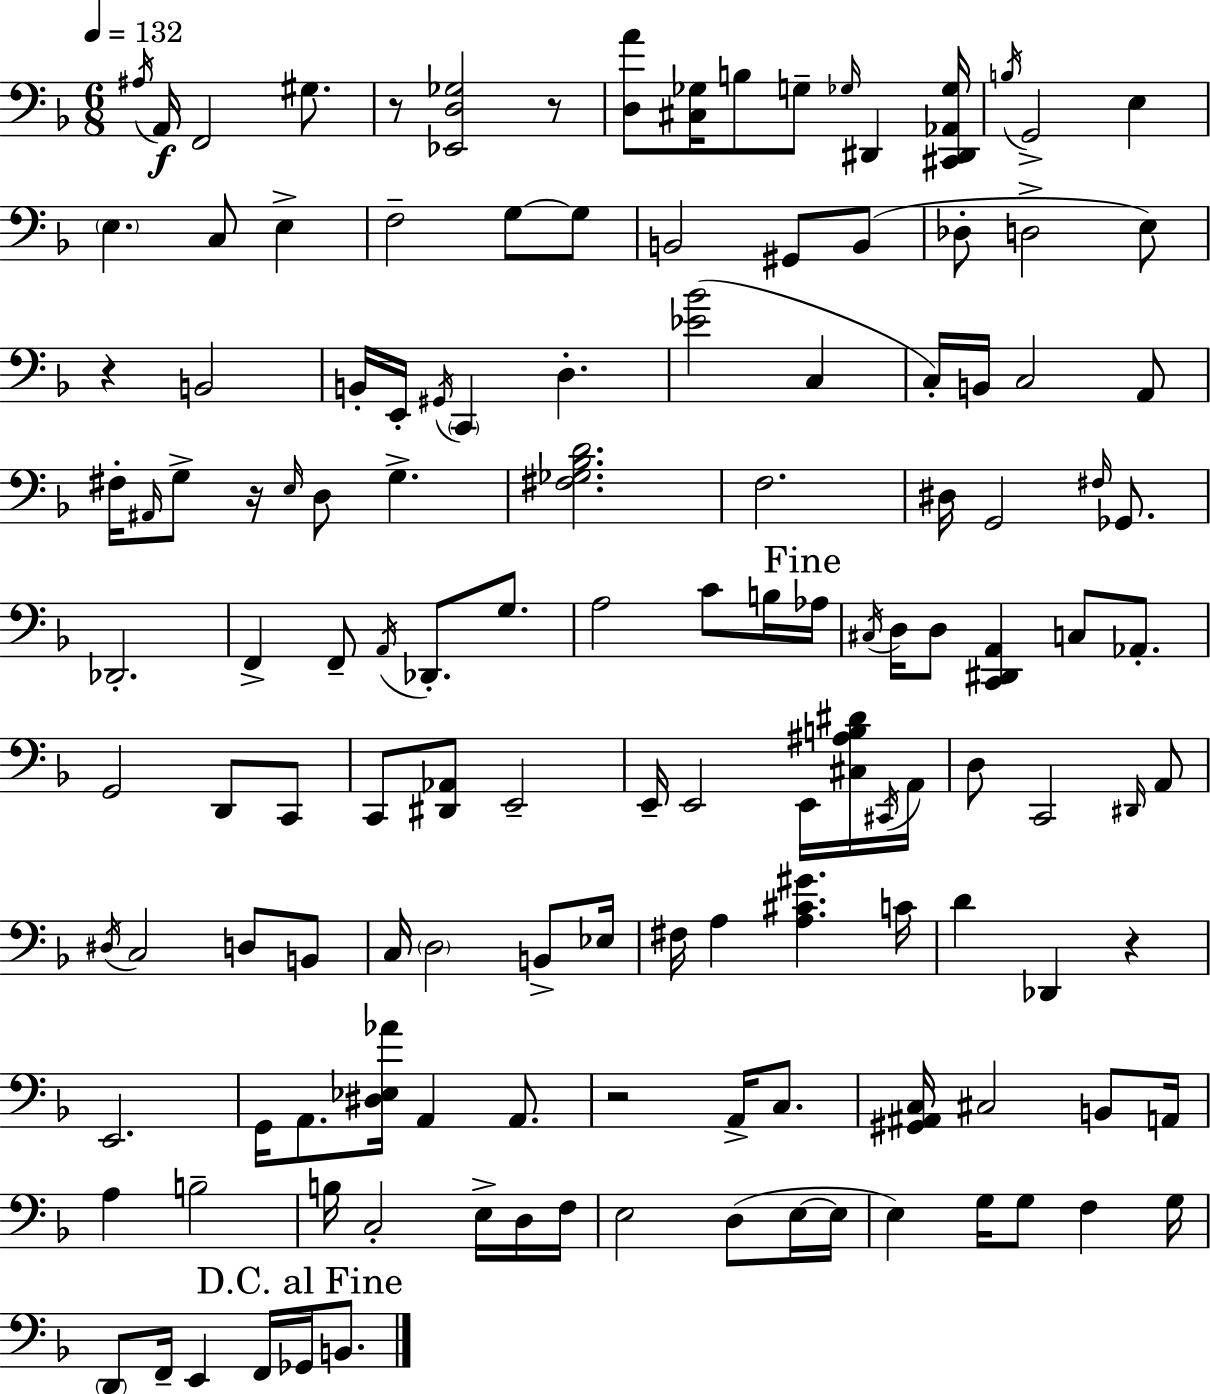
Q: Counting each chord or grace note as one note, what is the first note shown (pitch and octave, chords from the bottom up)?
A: A#3